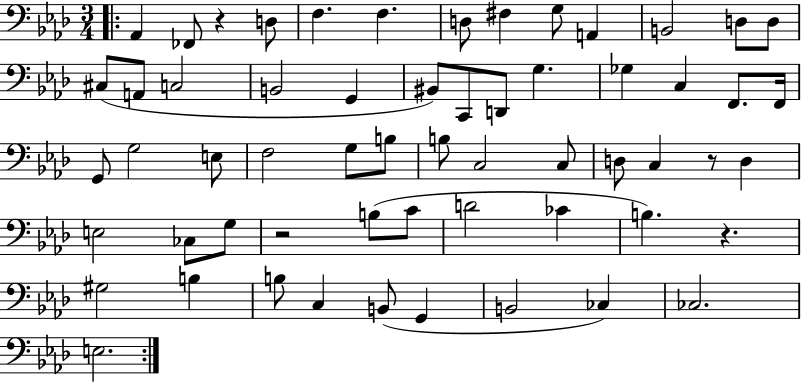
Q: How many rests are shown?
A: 4